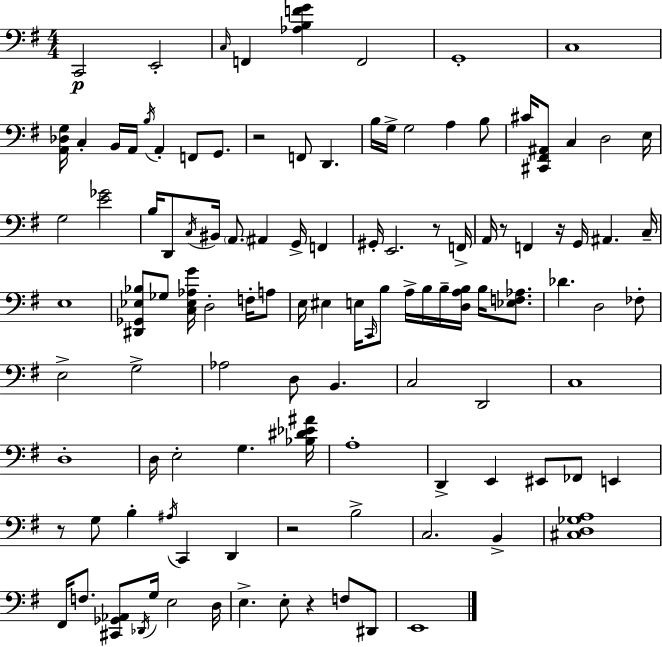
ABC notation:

X:1
T:
M:4/4
L:1/8
K:Em clef=bass
!p!C,,4 .E,,4 | {C,/2} =F,,2 [_A,B,=FG]2 =F,,4 | .G,,8 | C,8 |
[A,,_D,G,]/2 .C,2 B,,/2 A,,/2 {/B,/2} .A,,2 =F,, G,,3/2 | z4 =F,, D,,3 | B,/2 !accent!G,/2 G,4 A,2 B, | ^C/2 [^C,,F,,^A,,] =C,2 D,4 E,/2 |
G,4 [E_G]4 | B,/2 D,, {/C,/2} ^B,,/2 A,,3/2 ^A,,2 !accent!G,,/2 =F,,2 | .^G,,/2 E,,6 z !accent!=F,,/2 | A,,/2 z =F,,2 z/2 G,,/2 ^A,,3 !tenuto!C,/2 |
E,8 | [^D,,_G,,_E,_B,] _G, [C,_E,_A,=G]/2 .=D,4 .=F,/2 =A, | E,/2 ^E,2 =E,/2 {C,,/2} B, !accent!A,/2 B,/2 !tenuto!B,/2 [D,A,B,]/2 B,/2 [_E,=F,_A,]3/2 | _D3 =D,4 ._F, |
!accent!E,4 !accent!G,4 | _A,4 D, B,,3 | C,4 D,,4 | C,8 |
.D,8 | D,/2 .E,4 G,3 [_B,^D_E^A]/2 | .A,8 | !accent!D,,2 E,,2 ^E,, _F,, =E,,2 |
z G, .B,2 {/^A,/2} C,,2 D,,2 | z4 !accent!B,4 | C,6 !accent!B,,2 | [^C,D,_G,A,]8 |
F,,/2 =F,3/2 [^C,,_G,,_A,,] {/_D,,/2} =G,/2 E,4 =D,/2 | !accent!E,3 .E, z2 =F, ^D,, | E,,8 |]